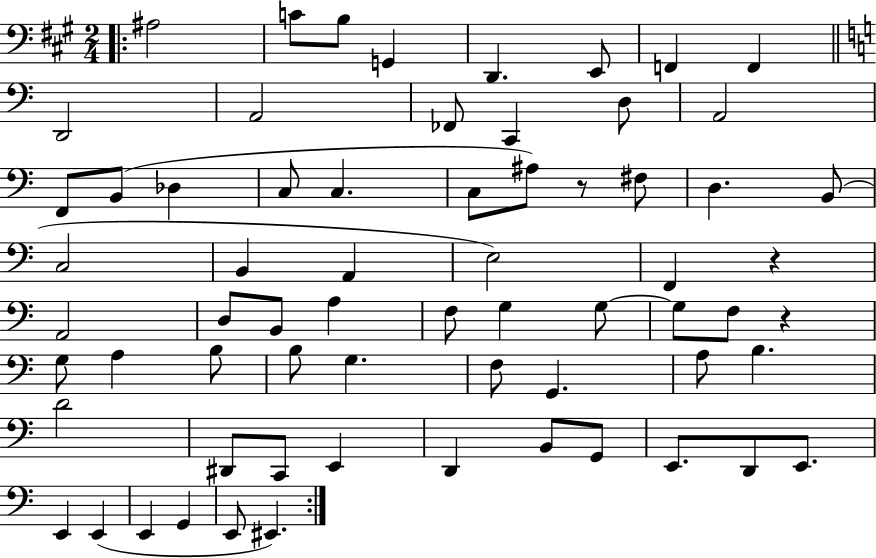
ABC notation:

X:1
T:
M:2/4
L:1/8
K:A clef=bass
|: ^A,4 | =C B, =G,,2 | D,,3 E,, | =F,,2 =F,,2 ||
K:C clef=bass
D,,4 | A,,4 | _F,, C,,2 D, | A,,4 |
F,, (B,, _D,2 | C, C,3 | C, ^A,) z ^F, | D,3 (B,, |
C,4 | B,,2 A,,2 | E,4) | F,,2 z2 |
A,,4 | D, B,, A,2 | F, G,2 G,- | G, F, z2 |
G, A,2 B, | B, G,3 | F, G,,3 | A, B,3 |
D4 | ^D,, C,, E,,2 | D,,2 B,, G,, | E,,3/2 D,, E,,3/2 |
E,,2 (E,,2 | E,,2 G,,2 | E,, ^E,,3) :|